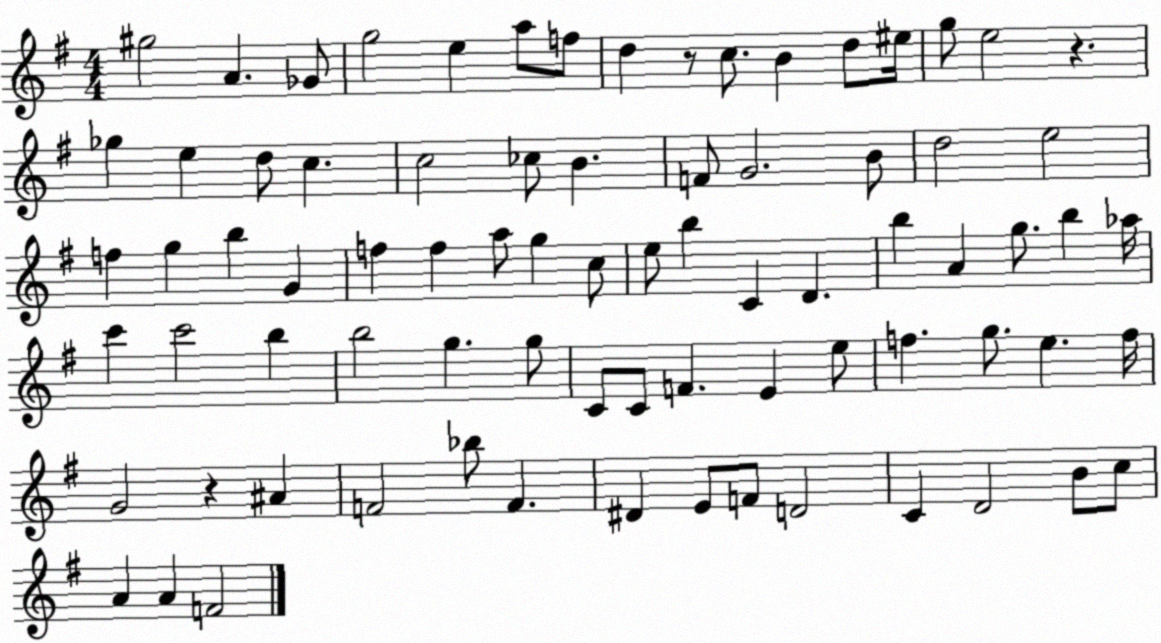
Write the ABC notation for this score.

X:1
T:
M:4/4
L:1/8
K:G
^g4 A3 _G | g4 e2 a =f | d2 z c3/2 B2 d ^e/2 | g e4 z3 |
_g2 e2 d c3 | c4 _c B3 | =F G6 B | d4 e4 |
=f2 g2 b2 G2 | =f2 =f2 a g2 c | e b2 C2 D3 | b2 A2 g3/2 b2 _a/2 |
c'2 c'4 b2 | b4 g3 g | C C =F3 E2 e | =f3 g3/2 e3 =f/2 |
G4 z2 ^A2 | =F4 _b =F3 | ^D2 E =F =D4 | C2 D4 B c |
A2 A2 =F4 |]